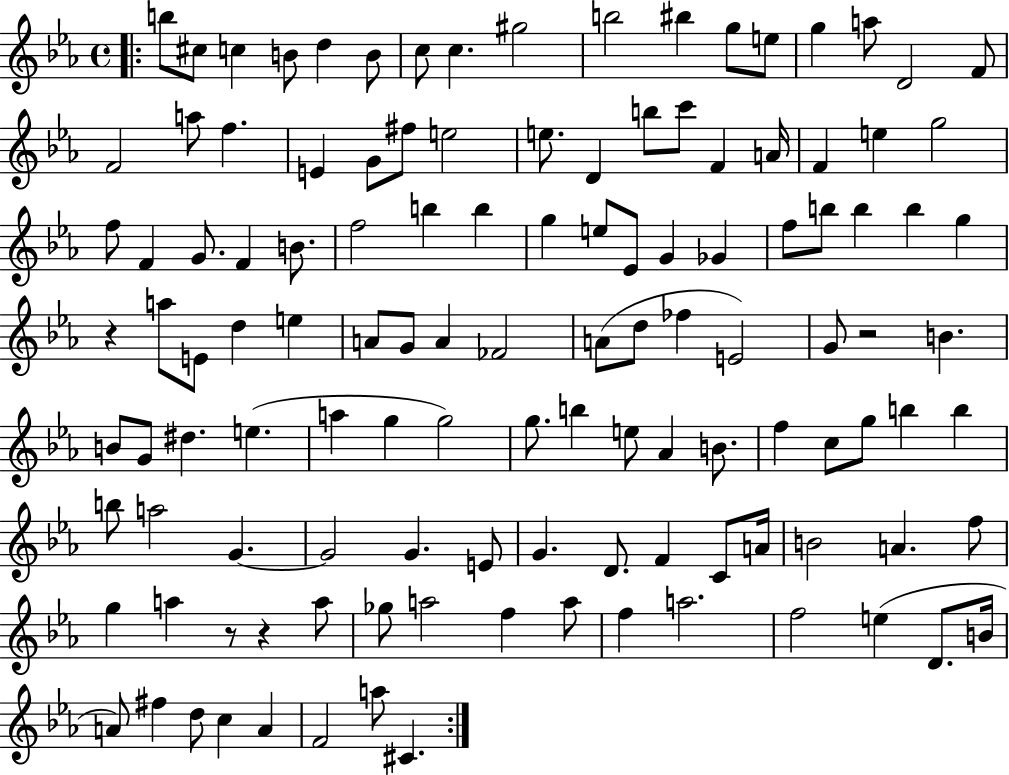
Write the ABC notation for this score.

X:1
T:
M:C
L:1/8
K:Eb
|: =b ^c =c2 =B d2 =B | c c3 ^g4 | =b4 ^b2 g =e | g2 =a D4 F |
F4 =a f3 | =E2 G ^f =e4 | =e3/2 D2 =b c' F2 =A/2 | F2 =e2 g4 |
f F2 G3/2 F2 =B3/2 | f4 =b2 =b2 | g2 =e _E G2 _G2 | f =b =b2 =b2 g2 |
z2 =a =E d2 =e2 | =A G =A2 _F4 | (=A d _f2 =E4) | G z4 =B3 |
=B G ^d3 (=e3 | =a2 g2 g4) | g3/2 =b2 =e A2 =B3/2 | f2 c g =b2 =b2 |
=b =a4 G3- | G4 G3 =E | G3 D3/2 F2 C =A/2 | =B4 =A3 f |
g2 =a2 z z2 =a | _g =a4 f2 =a | f2 =a6 | f4 (=e2 D3/2 =B/2 |
=A) ^f2 d c2 =A2 | F4 =a ^C3 :|